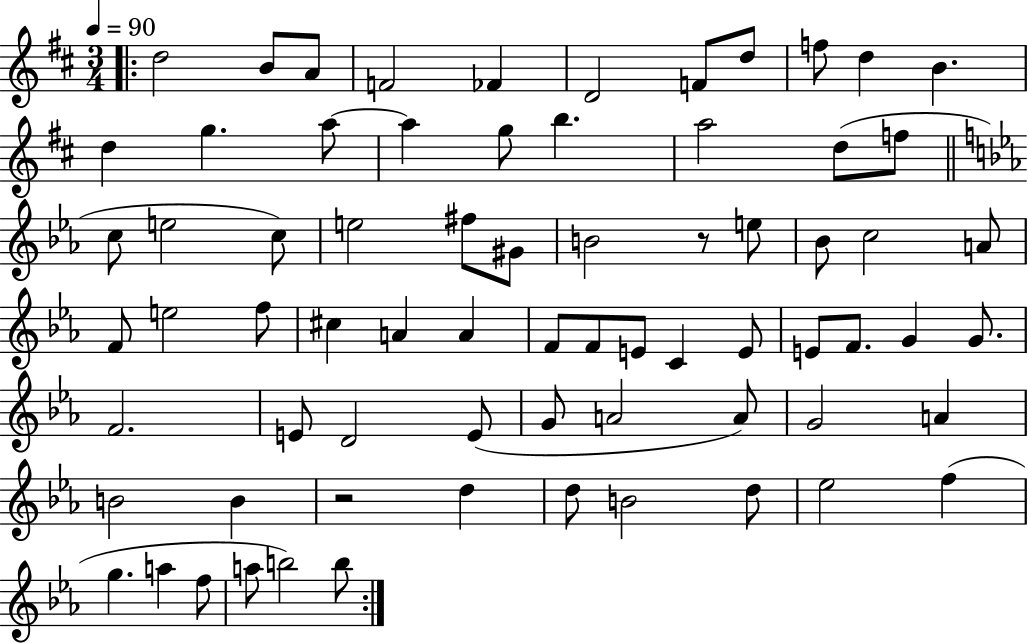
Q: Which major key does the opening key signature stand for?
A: D major